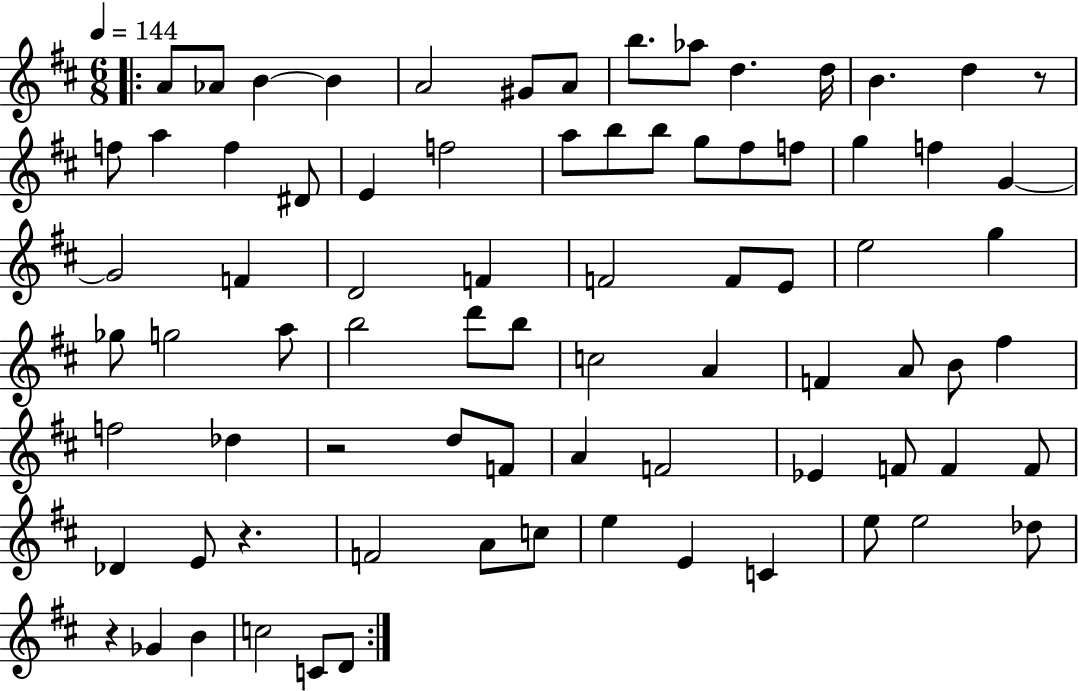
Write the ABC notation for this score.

X:1
T:
M:6/8
L:1/8
Q:1/4=144
K:D
|: A _A B2- B2 | A4 ^G A | b3/2 _a d3 d/2 | B3 d2 z |
=f a2 =f2 ^D | E2 =f4 | a b b g f =f | g2 =f2 G2- |
G4 =F2 | D4 =F2 | =F4 =F E | e4 g2 |
_g =g4 a | b4 d' b | =c4 A2 | =F2 A B ^f2 |
=f4 _d2 | z4 d =F | A2 =F4 | _E2 =F =F2 =F |
_D2 E z3 | =F4 A =c | e2 E2 =C2 | e e4 _d |
z2 _G2 B2 | =c4 =C D :|